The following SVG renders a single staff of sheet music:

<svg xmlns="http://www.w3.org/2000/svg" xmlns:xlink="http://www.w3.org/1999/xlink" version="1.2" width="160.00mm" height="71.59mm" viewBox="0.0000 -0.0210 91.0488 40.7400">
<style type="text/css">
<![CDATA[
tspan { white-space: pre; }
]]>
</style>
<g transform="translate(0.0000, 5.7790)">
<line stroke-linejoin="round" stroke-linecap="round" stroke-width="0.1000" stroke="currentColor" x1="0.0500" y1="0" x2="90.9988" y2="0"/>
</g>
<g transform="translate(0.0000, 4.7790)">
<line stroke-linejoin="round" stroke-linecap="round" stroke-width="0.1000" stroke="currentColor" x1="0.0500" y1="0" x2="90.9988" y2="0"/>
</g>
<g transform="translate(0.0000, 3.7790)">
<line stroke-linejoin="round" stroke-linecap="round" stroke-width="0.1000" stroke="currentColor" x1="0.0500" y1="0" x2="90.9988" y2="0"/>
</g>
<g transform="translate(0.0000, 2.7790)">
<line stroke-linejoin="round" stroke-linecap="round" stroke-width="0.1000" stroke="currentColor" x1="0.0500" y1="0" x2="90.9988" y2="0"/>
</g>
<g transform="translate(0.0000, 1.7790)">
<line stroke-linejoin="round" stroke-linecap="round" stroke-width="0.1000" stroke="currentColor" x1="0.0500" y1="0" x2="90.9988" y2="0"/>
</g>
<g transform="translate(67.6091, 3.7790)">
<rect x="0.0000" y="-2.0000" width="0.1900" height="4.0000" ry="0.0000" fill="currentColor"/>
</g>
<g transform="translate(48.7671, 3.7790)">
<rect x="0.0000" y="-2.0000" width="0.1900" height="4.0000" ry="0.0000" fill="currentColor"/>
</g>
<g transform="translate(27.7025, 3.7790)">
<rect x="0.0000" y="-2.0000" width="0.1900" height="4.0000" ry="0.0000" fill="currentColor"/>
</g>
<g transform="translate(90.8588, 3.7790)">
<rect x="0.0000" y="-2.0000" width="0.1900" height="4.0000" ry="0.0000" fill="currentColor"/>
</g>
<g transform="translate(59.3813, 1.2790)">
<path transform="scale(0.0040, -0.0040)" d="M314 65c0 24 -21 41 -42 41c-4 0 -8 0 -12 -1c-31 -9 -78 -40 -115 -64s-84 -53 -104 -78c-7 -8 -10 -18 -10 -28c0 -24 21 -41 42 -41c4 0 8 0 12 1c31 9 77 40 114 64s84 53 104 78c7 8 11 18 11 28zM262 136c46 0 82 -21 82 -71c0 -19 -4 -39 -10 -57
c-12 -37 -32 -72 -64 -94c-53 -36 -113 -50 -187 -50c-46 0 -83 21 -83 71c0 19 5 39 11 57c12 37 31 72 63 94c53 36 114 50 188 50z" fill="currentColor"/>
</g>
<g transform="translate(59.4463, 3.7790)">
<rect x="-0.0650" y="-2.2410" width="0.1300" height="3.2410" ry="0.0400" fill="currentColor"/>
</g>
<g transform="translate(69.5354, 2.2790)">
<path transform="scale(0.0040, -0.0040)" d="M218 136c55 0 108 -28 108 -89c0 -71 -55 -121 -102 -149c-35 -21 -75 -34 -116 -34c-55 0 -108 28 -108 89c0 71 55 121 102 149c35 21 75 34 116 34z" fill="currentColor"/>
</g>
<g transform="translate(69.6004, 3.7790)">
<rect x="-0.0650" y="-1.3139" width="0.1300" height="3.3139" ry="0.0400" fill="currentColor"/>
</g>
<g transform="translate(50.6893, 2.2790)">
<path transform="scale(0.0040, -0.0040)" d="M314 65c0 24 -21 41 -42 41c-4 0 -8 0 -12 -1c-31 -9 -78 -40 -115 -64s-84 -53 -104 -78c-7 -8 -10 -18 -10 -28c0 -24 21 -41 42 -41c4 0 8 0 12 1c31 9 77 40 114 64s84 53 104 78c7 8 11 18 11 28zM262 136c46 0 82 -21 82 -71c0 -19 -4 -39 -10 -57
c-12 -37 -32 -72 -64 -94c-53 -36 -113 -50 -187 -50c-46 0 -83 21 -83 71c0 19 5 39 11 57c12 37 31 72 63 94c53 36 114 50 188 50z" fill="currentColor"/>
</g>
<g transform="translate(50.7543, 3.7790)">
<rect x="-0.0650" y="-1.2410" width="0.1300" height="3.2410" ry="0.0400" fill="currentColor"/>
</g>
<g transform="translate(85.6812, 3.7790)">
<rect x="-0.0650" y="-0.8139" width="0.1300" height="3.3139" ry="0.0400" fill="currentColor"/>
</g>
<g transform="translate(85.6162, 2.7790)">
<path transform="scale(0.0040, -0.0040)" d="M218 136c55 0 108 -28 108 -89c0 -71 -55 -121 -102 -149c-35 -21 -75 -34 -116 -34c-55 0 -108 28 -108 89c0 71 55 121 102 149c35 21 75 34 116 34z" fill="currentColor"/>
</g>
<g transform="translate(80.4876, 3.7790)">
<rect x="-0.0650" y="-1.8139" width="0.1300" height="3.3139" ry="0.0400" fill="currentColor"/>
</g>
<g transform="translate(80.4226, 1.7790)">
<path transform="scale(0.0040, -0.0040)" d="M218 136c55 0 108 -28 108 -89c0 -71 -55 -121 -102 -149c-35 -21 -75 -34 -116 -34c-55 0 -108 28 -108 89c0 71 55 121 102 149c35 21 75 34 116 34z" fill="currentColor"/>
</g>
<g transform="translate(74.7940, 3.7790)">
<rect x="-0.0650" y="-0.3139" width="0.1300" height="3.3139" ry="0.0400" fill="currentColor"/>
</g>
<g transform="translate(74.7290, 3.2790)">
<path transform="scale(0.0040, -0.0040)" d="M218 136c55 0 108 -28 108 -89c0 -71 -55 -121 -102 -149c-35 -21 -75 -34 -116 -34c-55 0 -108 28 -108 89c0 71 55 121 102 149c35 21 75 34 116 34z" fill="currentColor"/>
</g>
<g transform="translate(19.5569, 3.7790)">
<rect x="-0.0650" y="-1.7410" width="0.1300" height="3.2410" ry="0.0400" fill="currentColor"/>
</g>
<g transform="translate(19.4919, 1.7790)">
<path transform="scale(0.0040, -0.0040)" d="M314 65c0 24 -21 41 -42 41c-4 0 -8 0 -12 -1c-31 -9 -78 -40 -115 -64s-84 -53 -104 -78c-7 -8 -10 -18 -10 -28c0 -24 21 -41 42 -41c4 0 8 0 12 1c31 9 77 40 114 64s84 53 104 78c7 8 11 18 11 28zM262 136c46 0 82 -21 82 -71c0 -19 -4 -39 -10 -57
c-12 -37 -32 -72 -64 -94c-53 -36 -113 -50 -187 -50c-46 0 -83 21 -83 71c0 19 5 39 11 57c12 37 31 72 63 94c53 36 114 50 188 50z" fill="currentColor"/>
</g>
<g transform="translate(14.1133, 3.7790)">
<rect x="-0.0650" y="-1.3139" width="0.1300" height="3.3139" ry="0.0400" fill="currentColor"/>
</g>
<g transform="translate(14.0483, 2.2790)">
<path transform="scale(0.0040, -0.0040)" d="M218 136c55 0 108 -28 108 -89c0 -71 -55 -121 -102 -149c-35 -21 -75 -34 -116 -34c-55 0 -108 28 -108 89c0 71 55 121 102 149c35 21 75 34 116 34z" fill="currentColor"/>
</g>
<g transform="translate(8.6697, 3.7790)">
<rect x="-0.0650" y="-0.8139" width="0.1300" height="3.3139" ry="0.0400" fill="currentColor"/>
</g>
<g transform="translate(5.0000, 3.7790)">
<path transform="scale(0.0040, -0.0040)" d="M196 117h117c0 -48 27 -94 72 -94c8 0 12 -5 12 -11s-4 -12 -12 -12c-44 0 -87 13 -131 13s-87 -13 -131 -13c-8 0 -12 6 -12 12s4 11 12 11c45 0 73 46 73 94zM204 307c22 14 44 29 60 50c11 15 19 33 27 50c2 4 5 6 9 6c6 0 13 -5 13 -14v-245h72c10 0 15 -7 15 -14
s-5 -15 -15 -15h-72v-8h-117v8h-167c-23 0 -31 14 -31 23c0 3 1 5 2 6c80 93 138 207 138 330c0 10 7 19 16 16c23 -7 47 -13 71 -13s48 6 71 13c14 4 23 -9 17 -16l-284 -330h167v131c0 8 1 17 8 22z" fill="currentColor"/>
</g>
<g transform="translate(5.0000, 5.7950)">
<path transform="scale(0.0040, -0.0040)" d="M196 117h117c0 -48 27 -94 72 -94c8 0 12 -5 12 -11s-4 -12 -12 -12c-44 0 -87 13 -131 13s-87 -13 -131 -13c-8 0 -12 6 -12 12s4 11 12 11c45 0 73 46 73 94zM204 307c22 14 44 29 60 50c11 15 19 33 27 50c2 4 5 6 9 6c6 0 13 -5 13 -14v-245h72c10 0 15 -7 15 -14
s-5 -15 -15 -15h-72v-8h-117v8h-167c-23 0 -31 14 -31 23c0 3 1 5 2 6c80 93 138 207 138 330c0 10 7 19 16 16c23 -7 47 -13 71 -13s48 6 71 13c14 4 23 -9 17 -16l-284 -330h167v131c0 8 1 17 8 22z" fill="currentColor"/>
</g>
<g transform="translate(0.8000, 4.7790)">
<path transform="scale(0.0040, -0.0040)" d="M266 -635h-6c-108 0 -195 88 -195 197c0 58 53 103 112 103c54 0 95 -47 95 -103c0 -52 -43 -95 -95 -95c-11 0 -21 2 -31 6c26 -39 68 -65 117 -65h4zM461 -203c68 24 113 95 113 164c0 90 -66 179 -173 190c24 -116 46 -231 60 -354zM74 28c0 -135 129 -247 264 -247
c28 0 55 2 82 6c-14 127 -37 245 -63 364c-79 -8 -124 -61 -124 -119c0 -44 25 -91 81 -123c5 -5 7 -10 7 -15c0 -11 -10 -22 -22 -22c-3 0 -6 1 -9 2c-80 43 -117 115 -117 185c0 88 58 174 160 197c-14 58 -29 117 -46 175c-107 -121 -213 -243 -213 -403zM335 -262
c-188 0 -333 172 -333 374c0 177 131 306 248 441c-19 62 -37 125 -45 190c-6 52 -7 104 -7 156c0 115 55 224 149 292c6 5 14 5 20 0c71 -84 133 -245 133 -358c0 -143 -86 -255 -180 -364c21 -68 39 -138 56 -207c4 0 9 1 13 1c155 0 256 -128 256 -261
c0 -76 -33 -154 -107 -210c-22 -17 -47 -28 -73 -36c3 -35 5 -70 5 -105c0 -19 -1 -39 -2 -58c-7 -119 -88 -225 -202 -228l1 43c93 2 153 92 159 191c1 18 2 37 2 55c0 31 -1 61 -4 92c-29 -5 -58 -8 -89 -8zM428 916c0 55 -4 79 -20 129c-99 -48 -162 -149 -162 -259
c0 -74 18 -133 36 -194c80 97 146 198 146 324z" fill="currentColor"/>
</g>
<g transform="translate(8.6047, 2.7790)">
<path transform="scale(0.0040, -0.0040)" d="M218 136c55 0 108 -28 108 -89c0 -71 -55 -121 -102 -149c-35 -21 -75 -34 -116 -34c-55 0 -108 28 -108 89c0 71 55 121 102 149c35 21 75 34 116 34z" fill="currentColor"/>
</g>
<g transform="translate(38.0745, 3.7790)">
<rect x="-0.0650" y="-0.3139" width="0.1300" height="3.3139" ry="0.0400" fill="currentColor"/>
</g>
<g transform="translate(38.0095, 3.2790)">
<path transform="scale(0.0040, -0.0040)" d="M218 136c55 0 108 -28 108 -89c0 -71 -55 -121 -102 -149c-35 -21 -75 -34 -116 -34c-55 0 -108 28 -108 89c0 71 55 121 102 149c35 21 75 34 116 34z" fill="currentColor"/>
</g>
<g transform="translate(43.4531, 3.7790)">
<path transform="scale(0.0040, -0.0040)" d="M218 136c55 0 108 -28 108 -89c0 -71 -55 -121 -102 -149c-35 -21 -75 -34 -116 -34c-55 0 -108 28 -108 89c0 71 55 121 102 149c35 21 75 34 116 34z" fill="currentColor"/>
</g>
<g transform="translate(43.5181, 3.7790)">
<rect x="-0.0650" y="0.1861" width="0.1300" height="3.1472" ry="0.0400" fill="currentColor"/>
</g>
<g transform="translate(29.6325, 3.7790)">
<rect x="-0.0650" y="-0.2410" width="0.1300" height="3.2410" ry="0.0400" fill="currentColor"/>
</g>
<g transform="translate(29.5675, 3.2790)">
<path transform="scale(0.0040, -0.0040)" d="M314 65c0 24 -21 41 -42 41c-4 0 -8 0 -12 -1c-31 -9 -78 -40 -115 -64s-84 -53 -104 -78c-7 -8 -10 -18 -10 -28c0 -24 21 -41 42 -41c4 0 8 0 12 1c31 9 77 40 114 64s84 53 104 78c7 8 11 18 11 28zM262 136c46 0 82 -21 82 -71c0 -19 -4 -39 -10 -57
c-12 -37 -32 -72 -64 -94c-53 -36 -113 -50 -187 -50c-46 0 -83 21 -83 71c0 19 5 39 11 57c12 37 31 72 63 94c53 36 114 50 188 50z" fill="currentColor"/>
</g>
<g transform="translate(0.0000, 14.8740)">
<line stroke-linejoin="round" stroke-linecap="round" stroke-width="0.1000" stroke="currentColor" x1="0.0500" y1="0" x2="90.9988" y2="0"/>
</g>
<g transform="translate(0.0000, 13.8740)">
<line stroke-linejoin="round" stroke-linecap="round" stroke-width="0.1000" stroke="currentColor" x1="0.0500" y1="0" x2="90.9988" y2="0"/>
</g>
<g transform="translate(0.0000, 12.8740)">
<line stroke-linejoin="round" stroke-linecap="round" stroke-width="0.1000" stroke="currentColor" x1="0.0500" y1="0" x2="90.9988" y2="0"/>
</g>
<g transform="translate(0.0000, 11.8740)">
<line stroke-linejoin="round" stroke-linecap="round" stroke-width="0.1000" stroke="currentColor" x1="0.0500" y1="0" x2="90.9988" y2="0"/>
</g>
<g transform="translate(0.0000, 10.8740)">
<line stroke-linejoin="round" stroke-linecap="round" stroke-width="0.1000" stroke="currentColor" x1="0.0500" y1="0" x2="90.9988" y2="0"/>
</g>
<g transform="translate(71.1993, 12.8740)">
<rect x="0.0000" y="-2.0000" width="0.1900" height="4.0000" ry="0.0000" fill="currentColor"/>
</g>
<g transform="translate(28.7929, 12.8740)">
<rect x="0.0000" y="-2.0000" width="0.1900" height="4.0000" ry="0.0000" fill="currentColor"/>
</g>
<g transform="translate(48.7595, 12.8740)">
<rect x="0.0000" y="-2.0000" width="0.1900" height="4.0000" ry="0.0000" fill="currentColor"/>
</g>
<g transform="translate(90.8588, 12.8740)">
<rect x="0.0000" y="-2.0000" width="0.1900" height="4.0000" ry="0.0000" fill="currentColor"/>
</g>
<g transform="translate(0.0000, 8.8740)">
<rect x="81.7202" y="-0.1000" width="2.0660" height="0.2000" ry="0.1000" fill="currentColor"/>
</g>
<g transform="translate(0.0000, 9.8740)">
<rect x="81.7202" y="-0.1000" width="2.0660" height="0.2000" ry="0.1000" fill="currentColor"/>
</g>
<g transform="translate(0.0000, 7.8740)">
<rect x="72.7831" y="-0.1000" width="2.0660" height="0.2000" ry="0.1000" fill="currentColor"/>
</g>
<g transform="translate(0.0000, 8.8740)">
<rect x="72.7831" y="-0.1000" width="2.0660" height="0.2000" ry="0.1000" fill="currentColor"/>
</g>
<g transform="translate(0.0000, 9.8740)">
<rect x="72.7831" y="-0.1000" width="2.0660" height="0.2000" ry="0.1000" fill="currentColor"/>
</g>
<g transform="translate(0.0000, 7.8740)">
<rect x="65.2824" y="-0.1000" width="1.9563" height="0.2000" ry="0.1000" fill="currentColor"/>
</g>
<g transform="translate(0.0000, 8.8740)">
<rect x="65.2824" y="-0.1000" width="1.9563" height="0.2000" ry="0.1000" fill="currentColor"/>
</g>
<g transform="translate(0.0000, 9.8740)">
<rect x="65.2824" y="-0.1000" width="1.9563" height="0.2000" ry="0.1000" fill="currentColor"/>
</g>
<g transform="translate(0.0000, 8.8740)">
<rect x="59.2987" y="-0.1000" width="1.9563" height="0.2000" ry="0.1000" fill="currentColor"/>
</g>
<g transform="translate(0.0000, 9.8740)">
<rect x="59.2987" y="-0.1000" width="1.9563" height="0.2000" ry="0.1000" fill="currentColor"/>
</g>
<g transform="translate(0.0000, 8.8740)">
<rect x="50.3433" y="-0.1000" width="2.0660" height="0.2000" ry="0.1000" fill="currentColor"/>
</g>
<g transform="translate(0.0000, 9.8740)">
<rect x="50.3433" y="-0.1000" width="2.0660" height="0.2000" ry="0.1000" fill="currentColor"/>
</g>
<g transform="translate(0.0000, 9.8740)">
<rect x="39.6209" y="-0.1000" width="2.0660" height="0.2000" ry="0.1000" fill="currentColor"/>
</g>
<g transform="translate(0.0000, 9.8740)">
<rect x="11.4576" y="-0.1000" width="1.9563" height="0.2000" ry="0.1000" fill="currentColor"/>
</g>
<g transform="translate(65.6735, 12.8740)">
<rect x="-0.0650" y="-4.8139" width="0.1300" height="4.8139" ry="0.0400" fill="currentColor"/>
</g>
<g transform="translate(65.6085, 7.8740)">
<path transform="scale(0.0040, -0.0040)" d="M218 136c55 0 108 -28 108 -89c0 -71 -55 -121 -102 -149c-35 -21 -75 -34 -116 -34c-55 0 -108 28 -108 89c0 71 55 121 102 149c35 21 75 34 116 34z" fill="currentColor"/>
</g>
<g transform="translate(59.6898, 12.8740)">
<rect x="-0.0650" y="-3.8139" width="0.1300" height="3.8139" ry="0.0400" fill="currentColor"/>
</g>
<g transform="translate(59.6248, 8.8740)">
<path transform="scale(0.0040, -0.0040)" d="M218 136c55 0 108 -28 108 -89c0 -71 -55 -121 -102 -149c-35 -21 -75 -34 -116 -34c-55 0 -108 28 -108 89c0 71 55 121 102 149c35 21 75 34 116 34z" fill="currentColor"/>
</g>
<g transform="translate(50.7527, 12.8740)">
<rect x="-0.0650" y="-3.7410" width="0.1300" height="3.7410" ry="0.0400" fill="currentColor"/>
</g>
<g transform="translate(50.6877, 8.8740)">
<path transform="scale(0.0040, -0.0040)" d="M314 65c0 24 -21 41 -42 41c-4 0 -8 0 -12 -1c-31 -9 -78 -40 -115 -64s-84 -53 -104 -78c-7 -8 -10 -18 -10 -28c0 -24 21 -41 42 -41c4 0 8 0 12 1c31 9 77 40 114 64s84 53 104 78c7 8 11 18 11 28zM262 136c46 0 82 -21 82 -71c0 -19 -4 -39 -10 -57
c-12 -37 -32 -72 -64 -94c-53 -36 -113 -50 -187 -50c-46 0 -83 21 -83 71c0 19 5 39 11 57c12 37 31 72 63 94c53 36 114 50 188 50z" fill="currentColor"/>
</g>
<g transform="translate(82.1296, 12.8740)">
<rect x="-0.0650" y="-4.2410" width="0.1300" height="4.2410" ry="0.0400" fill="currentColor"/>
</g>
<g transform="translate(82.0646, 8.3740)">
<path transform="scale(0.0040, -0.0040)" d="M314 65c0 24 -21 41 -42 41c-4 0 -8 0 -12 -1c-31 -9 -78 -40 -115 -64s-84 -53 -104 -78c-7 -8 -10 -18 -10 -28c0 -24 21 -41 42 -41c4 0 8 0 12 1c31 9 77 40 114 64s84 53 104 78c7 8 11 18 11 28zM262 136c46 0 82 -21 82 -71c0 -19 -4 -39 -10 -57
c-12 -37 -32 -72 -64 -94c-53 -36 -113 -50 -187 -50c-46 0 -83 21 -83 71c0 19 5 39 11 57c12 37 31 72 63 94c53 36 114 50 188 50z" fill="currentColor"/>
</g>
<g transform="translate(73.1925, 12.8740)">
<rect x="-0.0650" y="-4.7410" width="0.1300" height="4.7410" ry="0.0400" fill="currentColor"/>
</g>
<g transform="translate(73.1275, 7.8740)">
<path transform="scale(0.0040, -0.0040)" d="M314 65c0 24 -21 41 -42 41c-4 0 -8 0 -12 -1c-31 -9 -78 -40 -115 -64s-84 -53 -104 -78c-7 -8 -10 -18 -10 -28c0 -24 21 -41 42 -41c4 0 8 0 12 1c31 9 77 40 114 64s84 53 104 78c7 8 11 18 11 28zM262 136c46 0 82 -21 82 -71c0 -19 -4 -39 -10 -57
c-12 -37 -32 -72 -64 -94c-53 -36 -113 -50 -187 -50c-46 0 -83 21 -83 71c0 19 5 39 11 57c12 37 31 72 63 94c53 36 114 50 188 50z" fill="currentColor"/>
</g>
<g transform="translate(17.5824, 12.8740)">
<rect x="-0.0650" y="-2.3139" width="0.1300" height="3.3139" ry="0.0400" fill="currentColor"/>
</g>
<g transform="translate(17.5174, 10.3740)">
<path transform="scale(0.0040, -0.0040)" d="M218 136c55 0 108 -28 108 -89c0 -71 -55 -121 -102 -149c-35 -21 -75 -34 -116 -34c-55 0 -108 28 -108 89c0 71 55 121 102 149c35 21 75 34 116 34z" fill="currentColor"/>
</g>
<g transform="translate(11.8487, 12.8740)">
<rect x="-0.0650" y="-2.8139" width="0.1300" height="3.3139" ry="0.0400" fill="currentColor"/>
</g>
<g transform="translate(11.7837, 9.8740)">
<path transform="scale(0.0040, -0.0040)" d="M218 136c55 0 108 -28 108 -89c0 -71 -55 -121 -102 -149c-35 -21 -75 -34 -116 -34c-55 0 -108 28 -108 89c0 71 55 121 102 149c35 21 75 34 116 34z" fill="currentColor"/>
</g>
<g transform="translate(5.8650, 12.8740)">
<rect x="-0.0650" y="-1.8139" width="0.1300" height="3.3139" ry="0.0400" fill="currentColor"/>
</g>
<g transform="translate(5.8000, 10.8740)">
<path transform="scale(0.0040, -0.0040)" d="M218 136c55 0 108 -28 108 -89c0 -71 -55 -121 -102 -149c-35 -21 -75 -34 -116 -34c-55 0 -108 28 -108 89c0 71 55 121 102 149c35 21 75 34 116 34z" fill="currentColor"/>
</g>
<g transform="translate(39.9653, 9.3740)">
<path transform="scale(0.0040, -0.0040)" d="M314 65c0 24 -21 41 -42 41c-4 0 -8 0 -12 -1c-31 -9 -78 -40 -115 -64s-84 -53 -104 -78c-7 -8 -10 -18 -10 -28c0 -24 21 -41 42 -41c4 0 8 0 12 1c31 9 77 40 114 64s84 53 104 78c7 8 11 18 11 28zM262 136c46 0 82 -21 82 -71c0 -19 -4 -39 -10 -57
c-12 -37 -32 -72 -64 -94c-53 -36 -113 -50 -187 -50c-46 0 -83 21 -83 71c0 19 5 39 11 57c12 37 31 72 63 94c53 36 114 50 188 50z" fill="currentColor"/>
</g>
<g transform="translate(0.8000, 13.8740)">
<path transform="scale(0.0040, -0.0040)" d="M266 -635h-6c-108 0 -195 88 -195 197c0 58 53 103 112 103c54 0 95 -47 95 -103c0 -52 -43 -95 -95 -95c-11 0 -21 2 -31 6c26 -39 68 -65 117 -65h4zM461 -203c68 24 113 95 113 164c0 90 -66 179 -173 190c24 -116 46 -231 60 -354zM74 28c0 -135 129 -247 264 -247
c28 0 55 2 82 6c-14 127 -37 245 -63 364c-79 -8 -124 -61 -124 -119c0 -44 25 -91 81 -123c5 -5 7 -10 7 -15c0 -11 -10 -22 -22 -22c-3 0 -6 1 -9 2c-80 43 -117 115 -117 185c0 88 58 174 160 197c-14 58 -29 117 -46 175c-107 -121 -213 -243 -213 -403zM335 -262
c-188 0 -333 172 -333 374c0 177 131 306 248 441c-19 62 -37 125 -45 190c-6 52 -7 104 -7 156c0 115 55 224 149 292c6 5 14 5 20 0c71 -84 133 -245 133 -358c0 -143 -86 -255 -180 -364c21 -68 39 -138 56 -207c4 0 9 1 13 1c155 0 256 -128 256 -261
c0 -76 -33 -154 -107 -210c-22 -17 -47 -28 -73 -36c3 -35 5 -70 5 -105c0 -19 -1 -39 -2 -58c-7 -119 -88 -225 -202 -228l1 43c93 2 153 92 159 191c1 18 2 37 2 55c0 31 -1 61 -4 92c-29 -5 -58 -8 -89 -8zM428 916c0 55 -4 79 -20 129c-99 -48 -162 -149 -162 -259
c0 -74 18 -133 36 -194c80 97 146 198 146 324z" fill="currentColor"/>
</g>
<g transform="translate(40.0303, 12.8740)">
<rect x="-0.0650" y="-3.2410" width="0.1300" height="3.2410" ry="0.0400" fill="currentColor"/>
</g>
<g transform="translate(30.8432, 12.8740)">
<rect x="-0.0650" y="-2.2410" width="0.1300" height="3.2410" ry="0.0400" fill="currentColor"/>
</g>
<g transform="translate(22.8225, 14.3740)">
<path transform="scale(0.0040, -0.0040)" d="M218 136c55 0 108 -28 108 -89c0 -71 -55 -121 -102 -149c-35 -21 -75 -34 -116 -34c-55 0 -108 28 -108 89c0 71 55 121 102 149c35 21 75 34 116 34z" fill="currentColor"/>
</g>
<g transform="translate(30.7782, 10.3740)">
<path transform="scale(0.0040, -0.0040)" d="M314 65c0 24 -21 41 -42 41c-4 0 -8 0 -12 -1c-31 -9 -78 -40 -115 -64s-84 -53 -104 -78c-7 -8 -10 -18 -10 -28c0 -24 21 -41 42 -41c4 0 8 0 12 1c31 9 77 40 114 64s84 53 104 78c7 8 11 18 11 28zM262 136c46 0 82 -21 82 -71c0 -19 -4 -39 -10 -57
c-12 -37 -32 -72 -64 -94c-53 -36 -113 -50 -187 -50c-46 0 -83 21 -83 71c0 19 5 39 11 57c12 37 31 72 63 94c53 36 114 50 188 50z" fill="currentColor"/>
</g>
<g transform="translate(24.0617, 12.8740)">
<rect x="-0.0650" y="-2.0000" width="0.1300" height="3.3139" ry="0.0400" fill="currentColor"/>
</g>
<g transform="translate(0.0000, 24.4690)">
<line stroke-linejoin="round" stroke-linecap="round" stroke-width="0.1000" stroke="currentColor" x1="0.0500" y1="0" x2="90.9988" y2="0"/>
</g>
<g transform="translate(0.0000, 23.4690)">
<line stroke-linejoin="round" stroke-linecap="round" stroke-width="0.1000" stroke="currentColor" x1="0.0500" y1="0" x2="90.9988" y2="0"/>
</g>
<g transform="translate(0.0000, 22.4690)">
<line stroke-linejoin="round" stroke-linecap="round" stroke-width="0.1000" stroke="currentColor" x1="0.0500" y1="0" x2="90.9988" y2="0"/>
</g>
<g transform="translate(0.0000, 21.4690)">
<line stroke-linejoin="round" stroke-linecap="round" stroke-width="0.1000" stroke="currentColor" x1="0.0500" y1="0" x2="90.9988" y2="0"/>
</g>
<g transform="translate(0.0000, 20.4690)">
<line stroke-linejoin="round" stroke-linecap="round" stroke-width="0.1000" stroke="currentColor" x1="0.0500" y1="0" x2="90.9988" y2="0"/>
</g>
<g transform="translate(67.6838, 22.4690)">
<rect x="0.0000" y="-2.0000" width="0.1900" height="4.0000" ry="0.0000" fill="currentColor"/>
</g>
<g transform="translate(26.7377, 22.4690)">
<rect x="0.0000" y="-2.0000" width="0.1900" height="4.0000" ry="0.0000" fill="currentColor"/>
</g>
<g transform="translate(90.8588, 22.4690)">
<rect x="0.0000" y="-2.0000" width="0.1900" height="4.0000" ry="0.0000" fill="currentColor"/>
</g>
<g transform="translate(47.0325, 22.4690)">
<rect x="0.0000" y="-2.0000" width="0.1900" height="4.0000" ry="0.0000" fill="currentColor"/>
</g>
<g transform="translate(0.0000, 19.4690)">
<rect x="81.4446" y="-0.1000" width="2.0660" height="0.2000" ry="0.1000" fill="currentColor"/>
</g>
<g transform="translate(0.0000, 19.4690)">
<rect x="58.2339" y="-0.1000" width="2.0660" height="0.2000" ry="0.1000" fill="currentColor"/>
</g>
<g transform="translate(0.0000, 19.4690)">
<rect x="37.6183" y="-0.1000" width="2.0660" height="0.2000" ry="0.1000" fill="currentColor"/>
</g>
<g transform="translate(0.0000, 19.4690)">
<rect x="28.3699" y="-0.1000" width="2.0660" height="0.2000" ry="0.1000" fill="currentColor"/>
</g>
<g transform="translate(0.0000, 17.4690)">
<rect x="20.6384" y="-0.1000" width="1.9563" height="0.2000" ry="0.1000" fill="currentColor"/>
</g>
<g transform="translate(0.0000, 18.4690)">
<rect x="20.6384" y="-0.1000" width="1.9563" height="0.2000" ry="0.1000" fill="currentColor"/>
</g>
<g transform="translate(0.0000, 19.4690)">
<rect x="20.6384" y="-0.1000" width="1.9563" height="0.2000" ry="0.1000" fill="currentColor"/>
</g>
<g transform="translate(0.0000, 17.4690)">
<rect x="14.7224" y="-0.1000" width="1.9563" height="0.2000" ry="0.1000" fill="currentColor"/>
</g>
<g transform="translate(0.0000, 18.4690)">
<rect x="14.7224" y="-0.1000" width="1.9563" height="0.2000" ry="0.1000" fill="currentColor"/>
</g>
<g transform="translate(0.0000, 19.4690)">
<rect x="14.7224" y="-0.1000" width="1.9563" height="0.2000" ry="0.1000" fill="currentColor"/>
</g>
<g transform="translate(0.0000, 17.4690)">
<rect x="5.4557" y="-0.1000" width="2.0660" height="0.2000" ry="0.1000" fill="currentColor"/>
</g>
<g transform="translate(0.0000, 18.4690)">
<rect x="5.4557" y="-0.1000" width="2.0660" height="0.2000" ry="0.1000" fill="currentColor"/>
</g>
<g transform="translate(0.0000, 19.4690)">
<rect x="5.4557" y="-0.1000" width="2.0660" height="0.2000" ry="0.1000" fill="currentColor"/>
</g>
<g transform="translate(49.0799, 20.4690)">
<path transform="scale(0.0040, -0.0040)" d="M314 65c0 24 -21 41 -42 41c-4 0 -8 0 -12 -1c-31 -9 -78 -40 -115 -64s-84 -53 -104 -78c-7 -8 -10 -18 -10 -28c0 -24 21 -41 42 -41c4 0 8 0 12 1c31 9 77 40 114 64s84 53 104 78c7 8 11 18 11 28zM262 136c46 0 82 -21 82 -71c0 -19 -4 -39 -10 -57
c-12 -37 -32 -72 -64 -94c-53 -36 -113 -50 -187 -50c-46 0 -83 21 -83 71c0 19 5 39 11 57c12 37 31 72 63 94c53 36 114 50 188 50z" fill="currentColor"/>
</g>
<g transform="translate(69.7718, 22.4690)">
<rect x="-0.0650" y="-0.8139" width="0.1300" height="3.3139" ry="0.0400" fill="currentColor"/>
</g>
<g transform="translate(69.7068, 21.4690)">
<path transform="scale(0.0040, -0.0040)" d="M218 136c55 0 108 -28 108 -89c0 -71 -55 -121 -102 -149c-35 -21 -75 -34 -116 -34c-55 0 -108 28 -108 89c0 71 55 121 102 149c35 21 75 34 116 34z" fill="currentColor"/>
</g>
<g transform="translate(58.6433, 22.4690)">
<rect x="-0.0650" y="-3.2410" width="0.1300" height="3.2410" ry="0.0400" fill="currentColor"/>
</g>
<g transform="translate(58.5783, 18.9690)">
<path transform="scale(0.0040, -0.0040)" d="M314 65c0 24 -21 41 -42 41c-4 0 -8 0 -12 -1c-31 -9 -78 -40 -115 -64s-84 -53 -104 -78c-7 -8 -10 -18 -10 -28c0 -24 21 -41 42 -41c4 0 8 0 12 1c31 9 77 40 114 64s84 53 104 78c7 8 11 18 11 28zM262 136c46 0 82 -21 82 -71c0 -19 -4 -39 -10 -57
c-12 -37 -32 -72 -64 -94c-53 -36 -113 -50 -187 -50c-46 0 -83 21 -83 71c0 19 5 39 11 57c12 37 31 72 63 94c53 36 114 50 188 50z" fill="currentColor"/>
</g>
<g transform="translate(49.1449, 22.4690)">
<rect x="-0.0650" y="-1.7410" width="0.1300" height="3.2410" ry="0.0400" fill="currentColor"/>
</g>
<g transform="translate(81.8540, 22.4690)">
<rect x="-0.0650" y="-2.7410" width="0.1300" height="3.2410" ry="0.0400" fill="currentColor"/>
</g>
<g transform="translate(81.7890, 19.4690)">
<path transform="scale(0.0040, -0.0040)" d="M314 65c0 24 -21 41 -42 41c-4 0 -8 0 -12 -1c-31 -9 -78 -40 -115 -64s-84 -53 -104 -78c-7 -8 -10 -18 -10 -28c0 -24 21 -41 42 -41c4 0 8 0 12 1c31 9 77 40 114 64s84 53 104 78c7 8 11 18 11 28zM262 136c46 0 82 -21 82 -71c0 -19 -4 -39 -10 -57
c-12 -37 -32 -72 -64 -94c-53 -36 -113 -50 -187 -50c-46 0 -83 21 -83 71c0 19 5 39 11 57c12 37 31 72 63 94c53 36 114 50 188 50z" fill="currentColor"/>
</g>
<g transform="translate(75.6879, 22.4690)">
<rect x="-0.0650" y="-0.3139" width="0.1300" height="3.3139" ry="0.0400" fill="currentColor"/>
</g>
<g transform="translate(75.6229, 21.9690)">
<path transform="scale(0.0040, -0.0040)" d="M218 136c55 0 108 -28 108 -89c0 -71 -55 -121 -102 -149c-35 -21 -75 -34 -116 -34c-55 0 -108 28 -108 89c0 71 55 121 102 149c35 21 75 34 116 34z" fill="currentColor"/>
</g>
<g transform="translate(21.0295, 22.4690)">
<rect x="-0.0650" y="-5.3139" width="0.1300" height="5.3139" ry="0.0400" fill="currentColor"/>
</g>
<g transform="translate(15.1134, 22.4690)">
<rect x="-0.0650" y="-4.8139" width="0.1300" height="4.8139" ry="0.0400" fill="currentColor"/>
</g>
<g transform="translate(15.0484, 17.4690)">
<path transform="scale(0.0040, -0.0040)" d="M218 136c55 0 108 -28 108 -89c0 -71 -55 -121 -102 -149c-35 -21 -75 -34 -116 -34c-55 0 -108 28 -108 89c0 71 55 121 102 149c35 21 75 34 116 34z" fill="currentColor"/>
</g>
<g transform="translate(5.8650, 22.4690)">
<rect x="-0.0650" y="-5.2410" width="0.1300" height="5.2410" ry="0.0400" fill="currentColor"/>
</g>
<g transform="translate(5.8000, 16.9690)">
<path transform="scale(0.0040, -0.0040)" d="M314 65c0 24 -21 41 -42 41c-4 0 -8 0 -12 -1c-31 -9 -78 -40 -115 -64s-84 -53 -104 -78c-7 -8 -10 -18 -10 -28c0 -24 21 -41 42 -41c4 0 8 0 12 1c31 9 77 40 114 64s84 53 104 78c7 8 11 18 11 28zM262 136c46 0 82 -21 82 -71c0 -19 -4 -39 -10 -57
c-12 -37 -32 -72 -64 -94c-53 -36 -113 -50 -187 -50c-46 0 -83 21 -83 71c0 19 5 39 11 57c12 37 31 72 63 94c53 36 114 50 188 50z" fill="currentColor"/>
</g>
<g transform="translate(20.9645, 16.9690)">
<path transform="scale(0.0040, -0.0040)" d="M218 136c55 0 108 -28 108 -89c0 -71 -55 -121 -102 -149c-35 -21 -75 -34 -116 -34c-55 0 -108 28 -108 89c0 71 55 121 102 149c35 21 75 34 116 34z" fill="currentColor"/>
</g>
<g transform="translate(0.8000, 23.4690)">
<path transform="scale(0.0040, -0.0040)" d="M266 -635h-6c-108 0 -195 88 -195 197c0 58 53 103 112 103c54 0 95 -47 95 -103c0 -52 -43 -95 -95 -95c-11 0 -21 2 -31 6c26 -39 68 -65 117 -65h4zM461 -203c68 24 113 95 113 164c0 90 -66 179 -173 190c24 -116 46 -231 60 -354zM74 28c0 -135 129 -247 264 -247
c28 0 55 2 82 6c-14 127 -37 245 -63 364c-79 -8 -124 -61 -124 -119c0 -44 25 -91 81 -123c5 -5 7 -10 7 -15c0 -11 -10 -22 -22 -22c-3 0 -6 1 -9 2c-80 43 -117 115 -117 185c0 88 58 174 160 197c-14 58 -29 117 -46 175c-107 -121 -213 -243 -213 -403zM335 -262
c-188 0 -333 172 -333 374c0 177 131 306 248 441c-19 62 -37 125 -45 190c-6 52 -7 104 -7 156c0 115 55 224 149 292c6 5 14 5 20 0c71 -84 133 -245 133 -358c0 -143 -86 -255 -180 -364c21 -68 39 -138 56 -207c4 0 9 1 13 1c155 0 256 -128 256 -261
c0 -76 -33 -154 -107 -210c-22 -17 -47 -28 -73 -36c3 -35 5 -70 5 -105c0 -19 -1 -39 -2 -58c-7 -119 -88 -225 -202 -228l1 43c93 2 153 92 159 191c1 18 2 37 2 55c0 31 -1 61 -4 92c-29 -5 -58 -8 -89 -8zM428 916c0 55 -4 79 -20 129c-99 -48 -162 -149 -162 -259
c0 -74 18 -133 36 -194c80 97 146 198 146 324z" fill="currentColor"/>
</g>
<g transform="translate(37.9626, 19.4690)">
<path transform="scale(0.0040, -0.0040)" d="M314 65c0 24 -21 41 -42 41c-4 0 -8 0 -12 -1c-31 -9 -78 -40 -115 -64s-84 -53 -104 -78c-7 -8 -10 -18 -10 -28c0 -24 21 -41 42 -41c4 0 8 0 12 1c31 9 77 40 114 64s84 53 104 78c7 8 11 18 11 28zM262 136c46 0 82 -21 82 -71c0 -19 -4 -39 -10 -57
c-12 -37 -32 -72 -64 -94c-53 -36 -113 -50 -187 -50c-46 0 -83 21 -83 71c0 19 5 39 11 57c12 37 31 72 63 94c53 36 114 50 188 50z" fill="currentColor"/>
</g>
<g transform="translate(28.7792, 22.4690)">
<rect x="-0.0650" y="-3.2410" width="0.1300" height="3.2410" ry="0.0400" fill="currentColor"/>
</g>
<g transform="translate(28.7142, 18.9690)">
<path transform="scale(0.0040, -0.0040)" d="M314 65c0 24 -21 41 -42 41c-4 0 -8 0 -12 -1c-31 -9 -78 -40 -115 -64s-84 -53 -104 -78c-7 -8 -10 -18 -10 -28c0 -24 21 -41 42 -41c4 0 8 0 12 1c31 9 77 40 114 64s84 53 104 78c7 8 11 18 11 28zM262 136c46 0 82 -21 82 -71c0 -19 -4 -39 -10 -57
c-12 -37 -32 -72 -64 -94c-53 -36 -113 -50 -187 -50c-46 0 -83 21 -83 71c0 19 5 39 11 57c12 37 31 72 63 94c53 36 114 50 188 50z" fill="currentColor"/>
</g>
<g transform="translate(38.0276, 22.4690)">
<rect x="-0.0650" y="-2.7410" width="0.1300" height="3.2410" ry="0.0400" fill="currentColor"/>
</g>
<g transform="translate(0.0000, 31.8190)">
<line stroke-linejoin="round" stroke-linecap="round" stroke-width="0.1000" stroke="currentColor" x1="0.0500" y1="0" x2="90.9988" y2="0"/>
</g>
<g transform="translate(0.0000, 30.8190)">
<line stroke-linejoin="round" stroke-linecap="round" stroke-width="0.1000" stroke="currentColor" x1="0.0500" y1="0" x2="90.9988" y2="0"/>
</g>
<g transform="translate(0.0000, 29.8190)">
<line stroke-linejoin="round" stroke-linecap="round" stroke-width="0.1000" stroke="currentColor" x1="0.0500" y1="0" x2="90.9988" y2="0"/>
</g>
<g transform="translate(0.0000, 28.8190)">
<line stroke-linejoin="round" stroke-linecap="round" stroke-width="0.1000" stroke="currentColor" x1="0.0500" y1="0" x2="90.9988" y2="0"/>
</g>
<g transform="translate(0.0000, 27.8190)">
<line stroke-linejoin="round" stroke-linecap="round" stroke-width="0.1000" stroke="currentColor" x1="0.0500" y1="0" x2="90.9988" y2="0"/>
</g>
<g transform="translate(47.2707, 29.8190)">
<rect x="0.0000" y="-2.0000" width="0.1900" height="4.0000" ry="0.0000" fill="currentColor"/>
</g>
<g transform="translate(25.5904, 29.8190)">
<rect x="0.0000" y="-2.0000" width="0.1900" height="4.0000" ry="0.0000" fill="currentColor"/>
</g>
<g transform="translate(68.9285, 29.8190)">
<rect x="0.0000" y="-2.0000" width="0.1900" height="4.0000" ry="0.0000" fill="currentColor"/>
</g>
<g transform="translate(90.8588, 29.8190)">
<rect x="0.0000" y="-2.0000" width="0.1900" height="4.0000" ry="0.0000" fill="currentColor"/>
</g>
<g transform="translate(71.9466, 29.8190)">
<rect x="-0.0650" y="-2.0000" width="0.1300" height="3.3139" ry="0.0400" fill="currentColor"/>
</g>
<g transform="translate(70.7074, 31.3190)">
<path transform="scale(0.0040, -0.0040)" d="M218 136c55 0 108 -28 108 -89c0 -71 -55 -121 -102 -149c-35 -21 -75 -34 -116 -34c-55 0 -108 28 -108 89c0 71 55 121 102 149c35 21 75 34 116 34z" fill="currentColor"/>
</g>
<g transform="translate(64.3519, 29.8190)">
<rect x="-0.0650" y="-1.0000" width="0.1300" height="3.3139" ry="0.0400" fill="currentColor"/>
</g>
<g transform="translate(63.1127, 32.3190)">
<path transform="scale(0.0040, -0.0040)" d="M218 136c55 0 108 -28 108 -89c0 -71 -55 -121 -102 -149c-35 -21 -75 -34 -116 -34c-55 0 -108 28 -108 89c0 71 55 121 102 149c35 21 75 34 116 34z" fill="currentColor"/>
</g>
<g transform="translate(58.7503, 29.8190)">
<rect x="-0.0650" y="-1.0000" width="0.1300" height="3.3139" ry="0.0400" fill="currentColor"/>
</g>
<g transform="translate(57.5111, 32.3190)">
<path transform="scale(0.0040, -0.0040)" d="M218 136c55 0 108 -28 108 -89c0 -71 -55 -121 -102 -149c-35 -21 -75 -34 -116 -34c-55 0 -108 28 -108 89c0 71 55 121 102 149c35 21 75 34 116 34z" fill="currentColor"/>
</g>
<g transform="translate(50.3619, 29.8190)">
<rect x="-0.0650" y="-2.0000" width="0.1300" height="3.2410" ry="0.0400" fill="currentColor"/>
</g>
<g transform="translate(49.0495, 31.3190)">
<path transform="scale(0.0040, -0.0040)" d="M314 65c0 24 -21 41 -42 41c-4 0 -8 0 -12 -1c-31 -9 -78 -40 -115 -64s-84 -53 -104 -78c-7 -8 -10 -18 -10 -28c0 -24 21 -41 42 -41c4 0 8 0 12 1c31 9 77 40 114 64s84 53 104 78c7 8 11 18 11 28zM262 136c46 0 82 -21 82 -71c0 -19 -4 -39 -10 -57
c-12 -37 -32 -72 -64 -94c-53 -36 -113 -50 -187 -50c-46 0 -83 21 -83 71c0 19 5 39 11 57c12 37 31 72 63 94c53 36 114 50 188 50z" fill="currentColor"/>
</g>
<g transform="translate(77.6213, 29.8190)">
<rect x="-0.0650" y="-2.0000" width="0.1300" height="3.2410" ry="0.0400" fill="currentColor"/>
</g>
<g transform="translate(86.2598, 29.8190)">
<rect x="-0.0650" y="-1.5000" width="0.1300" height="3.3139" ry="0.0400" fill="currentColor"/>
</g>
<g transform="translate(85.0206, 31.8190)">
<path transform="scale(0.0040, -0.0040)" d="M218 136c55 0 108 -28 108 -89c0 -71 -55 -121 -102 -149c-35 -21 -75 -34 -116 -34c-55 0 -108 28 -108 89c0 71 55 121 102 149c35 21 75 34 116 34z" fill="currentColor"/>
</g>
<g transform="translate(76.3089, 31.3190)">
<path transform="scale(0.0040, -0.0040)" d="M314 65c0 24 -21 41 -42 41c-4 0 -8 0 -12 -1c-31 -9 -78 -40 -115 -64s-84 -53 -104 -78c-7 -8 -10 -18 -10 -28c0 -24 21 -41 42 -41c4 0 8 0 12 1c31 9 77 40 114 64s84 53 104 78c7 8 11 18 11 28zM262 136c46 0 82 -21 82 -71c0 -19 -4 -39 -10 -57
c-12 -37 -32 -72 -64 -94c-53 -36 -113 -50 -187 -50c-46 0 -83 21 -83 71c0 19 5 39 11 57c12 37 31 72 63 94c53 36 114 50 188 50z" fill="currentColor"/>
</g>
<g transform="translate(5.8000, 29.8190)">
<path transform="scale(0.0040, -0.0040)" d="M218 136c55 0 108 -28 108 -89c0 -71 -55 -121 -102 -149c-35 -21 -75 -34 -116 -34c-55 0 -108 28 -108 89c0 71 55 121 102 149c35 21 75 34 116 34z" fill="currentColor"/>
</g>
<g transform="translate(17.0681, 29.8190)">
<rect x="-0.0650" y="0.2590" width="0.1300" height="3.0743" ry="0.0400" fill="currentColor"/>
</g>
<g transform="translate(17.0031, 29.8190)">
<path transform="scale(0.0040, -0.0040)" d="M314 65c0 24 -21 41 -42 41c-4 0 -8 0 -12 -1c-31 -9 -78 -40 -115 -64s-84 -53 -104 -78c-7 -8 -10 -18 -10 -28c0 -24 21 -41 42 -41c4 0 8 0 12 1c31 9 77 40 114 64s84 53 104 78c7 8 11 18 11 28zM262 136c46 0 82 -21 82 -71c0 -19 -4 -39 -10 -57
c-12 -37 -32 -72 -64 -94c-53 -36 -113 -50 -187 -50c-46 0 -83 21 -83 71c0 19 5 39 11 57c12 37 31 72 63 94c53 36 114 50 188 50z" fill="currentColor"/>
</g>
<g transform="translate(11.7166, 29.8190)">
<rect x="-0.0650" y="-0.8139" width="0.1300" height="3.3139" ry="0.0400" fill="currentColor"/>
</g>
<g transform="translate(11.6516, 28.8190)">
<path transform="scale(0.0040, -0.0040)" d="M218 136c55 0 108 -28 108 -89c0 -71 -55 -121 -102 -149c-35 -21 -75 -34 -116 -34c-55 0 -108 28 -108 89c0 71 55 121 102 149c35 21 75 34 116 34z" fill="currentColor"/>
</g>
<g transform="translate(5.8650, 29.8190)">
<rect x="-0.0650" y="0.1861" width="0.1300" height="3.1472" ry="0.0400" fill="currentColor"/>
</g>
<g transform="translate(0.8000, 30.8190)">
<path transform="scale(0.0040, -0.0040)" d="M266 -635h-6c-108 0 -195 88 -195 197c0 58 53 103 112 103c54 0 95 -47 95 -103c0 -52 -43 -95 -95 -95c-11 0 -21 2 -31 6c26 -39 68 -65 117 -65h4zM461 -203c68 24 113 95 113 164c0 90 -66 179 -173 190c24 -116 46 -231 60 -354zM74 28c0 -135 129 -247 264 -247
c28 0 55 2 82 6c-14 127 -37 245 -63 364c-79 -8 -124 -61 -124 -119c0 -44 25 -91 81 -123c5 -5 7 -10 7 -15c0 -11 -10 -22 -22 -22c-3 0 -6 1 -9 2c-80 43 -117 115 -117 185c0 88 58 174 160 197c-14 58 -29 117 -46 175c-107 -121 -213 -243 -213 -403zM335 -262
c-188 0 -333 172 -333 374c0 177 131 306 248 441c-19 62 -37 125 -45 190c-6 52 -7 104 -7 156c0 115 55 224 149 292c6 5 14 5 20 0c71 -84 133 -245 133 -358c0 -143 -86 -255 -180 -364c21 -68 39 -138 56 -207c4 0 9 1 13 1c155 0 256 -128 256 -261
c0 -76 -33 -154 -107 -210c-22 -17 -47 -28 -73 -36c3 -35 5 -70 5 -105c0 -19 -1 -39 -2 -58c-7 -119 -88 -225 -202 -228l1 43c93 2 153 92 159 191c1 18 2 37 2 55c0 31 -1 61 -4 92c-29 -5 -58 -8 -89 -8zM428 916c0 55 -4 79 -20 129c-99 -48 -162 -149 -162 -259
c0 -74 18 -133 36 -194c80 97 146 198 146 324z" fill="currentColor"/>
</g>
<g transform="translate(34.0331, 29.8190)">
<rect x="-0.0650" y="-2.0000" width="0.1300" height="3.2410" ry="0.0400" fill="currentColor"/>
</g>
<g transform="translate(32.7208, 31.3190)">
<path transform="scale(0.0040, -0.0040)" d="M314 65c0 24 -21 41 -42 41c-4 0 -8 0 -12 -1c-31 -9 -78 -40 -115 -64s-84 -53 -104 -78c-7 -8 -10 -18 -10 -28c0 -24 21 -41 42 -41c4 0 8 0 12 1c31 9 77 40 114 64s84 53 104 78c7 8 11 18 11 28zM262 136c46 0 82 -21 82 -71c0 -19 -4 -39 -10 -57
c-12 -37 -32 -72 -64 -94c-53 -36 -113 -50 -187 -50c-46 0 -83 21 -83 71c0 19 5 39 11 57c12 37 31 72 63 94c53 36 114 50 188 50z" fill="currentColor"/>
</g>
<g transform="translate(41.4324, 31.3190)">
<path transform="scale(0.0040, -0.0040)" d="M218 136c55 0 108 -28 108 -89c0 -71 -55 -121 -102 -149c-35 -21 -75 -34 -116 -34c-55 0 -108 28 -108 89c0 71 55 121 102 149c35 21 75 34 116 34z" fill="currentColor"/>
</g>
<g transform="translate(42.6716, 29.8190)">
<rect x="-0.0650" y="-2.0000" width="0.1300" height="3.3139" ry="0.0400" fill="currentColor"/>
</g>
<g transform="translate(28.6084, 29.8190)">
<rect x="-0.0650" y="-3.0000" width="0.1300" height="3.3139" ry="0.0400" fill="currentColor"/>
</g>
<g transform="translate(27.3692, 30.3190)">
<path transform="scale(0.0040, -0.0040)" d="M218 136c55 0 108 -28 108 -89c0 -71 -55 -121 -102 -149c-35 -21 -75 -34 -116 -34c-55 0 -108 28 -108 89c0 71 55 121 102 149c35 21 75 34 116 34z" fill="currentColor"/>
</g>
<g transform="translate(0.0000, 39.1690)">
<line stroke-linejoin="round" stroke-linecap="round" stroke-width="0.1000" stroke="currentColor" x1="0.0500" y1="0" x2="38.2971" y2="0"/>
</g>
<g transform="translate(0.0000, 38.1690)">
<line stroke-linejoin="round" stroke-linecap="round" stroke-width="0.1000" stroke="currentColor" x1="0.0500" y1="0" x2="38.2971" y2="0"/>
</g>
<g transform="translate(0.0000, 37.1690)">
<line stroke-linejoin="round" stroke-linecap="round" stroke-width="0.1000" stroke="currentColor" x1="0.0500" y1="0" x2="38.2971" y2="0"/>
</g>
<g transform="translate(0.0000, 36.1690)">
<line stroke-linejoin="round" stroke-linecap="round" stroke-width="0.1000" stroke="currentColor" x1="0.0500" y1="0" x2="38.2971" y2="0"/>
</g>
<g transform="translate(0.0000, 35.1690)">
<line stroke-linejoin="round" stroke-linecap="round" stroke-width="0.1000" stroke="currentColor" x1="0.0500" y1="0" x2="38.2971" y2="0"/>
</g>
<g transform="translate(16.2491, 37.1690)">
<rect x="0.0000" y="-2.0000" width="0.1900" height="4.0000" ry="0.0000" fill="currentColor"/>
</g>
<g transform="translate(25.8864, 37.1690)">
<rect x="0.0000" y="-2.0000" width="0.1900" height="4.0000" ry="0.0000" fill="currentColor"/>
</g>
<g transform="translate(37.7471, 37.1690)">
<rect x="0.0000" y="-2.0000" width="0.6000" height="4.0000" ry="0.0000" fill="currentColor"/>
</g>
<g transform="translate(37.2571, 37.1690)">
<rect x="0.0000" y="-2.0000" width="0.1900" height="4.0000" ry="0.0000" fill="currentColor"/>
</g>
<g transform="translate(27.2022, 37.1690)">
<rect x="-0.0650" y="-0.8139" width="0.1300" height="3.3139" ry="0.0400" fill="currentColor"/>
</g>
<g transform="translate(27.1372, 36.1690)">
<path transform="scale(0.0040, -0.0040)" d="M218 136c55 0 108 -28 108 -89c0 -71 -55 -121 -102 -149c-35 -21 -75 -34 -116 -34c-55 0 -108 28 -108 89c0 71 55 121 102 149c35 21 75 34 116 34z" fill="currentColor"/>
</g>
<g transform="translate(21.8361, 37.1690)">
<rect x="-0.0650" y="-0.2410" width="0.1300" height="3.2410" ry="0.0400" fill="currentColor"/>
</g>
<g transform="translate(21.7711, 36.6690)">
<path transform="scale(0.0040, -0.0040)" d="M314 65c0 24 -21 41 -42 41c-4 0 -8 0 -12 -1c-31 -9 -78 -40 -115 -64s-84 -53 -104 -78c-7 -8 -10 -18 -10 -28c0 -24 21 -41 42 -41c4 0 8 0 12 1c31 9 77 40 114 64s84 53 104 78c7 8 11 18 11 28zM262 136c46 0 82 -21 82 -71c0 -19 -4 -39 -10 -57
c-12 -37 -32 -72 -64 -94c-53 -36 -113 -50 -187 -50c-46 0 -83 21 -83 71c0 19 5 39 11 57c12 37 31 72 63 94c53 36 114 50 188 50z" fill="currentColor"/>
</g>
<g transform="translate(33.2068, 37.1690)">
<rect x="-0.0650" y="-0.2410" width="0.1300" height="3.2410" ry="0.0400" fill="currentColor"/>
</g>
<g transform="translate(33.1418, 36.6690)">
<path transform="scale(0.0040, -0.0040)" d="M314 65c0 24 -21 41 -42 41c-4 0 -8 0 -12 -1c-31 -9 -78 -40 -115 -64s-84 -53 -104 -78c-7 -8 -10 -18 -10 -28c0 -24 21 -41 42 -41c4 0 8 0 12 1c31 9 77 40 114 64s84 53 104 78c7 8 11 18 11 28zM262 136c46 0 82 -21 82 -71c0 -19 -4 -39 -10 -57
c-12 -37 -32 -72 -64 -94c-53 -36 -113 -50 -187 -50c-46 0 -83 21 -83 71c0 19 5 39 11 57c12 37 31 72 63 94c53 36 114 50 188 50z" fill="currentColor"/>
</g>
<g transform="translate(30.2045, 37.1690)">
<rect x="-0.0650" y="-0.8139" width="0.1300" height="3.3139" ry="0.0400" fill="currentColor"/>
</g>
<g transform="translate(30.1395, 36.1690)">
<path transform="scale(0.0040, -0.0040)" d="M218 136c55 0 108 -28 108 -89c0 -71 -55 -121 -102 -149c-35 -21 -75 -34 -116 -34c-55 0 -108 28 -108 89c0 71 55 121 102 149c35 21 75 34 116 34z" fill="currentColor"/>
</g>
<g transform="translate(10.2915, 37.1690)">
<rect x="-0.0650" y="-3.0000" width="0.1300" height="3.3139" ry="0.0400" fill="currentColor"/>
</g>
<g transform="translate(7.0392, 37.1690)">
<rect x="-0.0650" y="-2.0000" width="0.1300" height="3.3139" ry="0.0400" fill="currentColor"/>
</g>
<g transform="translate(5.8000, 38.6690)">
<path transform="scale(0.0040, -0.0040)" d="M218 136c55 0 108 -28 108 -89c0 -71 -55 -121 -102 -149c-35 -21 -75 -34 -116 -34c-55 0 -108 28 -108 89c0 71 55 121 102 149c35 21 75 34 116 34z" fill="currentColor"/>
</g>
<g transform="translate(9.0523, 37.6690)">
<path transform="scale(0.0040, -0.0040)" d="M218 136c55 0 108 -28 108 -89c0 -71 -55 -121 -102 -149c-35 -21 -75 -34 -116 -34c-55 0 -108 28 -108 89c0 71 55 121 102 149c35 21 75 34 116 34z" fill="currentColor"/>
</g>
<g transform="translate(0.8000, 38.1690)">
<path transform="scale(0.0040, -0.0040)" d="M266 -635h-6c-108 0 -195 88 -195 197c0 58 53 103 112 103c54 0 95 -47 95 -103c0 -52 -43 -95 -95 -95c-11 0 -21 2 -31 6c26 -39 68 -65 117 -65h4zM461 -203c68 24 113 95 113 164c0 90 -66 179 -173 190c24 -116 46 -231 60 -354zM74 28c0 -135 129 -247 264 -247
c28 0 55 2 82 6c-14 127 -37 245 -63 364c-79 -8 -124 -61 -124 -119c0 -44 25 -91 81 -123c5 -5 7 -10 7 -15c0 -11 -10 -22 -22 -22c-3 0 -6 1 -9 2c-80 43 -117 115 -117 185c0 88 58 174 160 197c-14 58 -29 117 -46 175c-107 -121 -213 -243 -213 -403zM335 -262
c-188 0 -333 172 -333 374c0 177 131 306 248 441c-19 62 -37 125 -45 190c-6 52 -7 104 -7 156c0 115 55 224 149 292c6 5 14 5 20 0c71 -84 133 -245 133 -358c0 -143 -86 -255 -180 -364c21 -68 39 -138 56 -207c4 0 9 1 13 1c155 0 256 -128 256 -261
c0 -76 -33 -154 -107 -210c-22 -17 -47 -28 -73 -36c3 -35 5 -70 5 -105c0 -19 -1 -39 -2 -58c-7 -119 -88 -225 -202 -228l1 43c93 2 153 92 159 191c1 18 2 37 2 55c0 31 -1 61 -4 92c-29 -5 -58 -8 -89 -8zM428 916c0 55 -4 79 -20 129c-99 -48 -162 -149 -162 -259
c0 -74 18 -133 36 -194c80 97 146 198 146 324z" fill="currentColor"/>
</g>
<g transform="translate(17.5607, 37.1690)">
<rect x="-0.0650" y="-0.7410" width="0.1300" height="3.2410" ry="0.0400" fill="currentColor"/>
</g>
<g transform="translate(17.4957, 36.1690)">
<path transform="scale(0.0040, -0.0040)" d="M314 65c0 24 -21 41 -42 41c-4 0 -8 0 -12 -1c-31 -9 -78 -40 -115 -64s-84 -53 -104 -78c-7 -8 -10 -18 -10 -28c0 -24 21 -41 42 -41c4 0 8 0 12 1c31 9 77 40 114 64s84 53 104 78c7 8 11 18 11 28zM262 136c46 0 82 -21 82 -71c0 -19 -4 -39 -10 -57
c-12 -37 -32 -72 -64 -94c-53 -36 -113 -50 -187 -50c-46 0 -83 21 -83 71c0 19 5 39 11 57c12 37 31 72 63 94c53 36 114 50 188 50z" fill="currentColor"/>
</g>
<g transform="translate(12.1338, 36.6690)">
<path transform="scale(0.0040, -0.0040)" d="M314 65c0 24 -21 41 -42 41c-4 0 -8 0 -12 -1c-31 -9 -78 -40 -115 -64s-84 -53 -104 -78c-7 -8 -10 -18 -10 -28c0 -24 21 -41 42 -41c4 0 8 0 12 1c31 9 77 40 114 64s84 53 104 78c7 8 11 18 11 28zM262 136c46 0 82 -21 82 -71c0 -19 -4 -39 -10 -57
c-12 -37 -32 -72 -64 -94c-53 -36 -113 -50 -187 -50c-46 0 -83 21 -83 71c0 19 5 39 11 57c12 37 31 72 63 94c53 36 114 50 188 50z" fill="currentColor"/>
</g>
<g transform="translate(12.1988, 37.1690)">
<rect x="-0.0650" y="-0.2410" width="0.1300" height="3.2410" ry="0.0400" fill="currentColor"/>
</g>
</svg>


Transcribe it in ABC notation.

X:1
T:
M:4/4
L:1/8
K:C
d2 e2 f4 | c4 c2 B2 | e4 g4 | e2 c2 f2 d2 |
f2 a2 g2 F2 | g4 b4 | c'4 c'2 e'2 | e'4 d'4 |
f'4 e'2 f'2 | b4 a4 | f4 b4 | d2 c2 a4 |
B2 d2 B4 | A2 F4 F2 | F4 D2 D2 | F2 F4 E2 |
F2 A2 c4 | d4 c4 | d2 d2 c4 |]